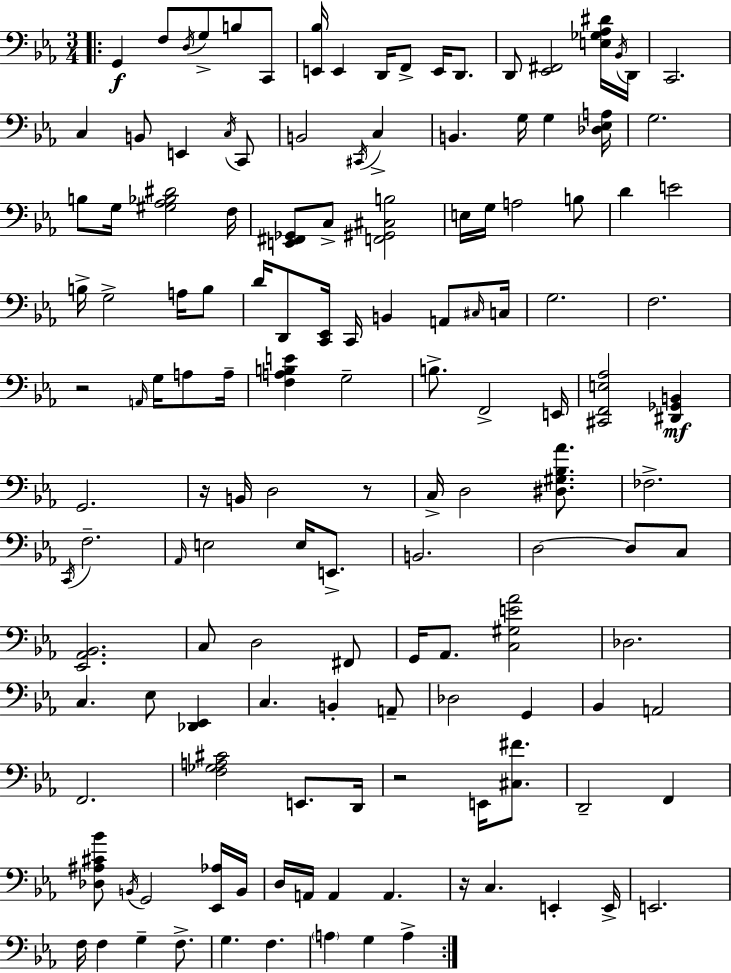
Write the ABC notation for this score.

X:1
T:
M:3/4
L:1/8
K:Cm clef=bass
|: !f!G,,2 F, {/D,/2} !accent!G, =B, C,, | [=E,,B,]/2 =E,,2 D,,/2 !accent!F,, =E,,/2 D,,3/2 | D,, [E,,^F,,]4 [=E,_G,A,^D]/2 {/B,,/2} =D,,/2 | C,,6 |
C,2 =B,, =E,,2 {/C,/2} C,, | =B,,4 {/^C,,/2} !accent!=C,2 | =B,,3 G,/2 G,2 [_D,E,=A,]/2 | G,6 |
=B, G,/2 [^G,A,_B,^D]4 F,/2 | [=E,,^F,,_G,,] !accent!C, [=F,,^G,,^C,=B,]4 | =E,/2 G,/2 =A,4 =B, | D2 =E4 |
!accent!=B,/2 !accent!G,4 =A,/2 =B, | D/2 D,, [C,,E,,]/2 C,,/2 =B,,2 =A,, {^C,/2} =C,/2 | G,6 | F,6 |
z4 {=A,,/2} G,/2 =A, !tenuto!=A,/2 | [F,=A,=B,=E]2 !tenuto!G,4 | !accent!=B,3/2 !accent!F,,4 =E,,/2 | [^C,,F,,=E,A,]4 !mf![^D,,_G,,=B,,]2 |
G,,6 | z/2 =B,,/2 D,4 z | !accent!C,/2 D,4 [^D,^G,B,A]3/2 | !accent!_F,6 |
{/C,,/2} !tenuto!F,6 | {A,,/2} =E,4 =E,/2 !accent!=E,,3/2 | =B,,6 | D,4- D, C, |
[E,,A,,B,,]6 | C, D,4 ^F,, | G,,/2 A,,3/2 [C,^G,=EA]4 | _D,6 |
C,3 E, [_D,,E,,]2 | C,3 .=B,,2 !tenuto!=A,, | _D,4 G,,2 | B,,2 =A,,4 |
F,,6 | [F,_G,=A,^C]4 =E,,3/2 D,,/2 | z4 =E,,/2 [^C,^F]3/2 | !tenuto!D,,4 F,,2 |
[_D,^A,^CB] {/=B,,/2} G,,4 [E,,_A,]/2 =B,,/2 | D,/2 =A,,/2 =A,,2 =A,,3 | z/2 C,3 .=E,,2 !accent!=E,,/2 | =E,,6 |
F,/2 F,2 !tenuto!G,2 !accent!F,3/2 | G,3 F,3 | =A,2 G,2 !accent!=A,2 :|